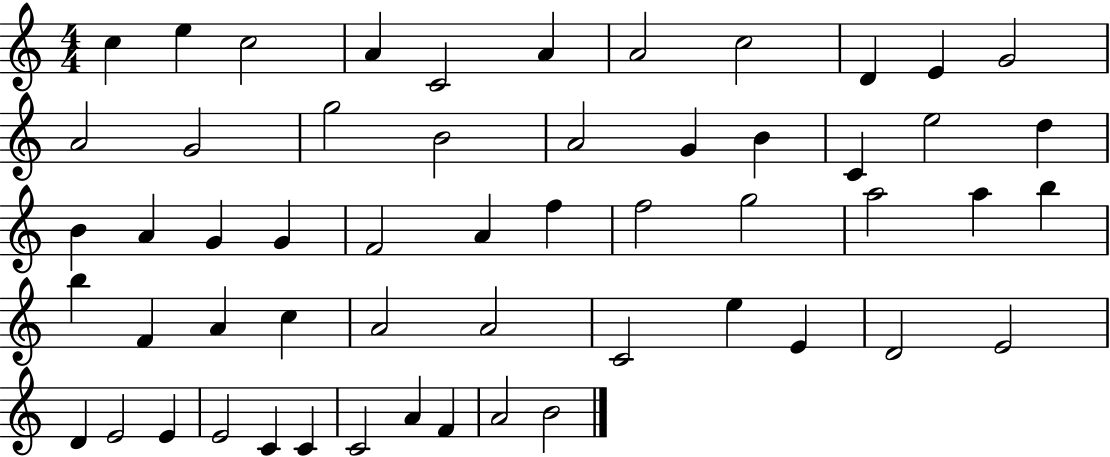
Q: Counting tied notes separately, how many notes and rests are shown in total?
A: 55